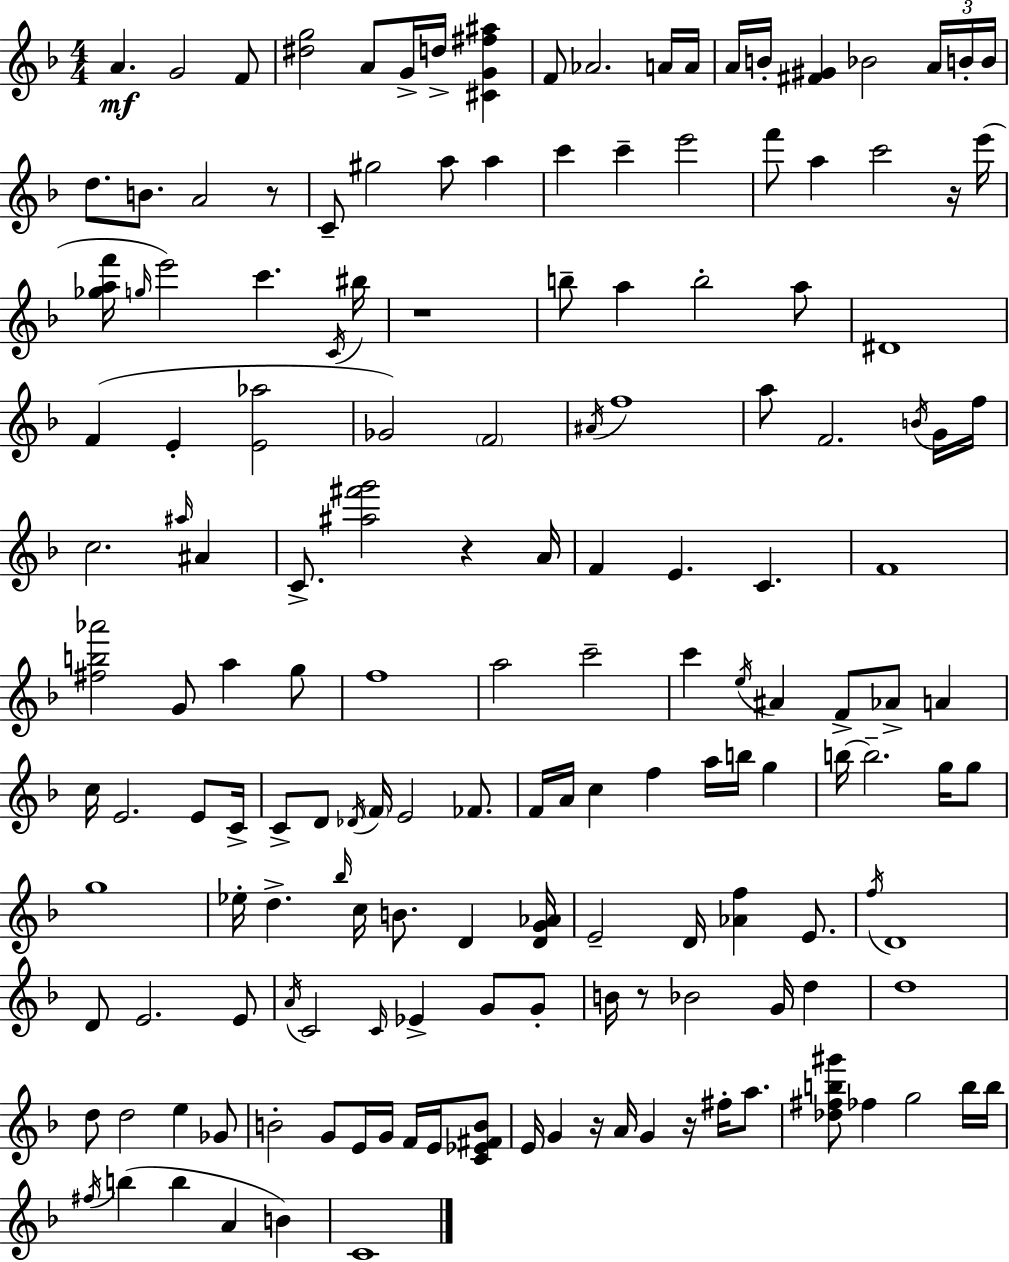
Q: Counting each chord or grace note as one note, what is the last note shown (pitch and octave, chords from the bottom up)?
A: C4